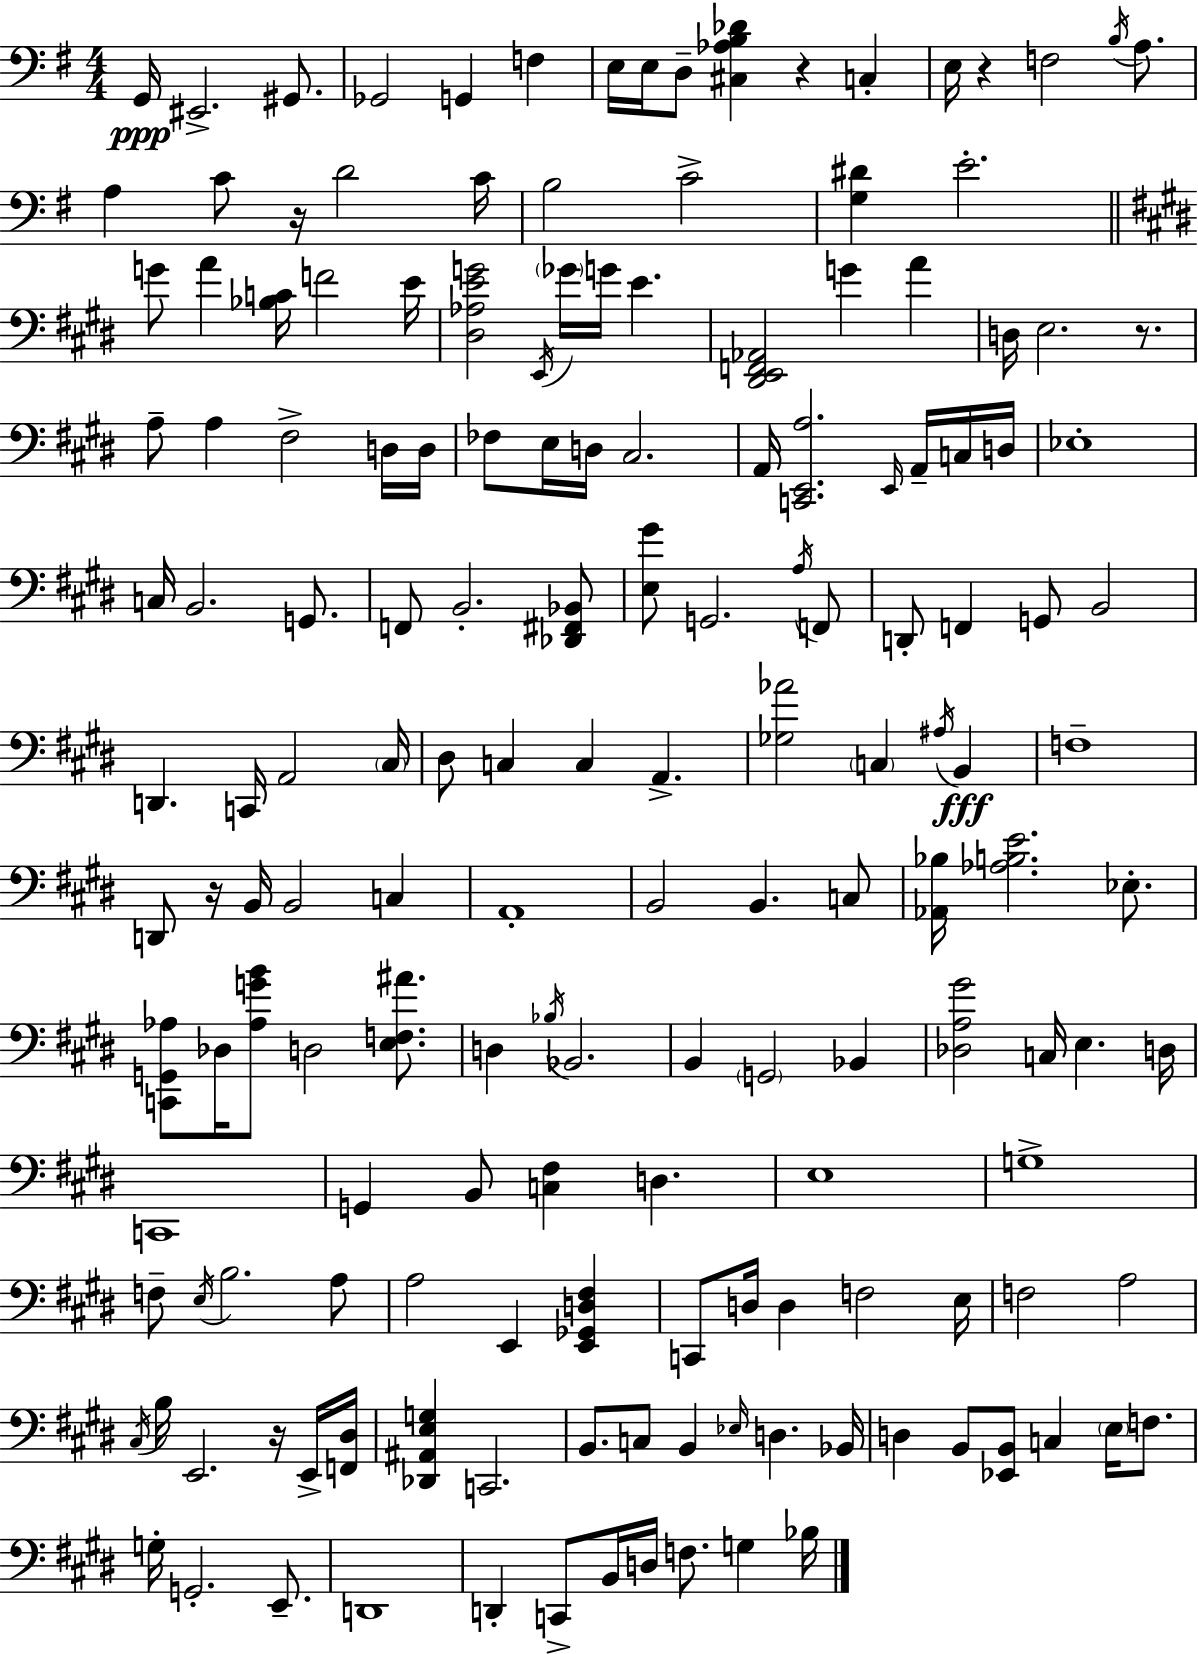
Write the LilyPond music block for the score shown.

{
  \clef bass
  \numericTimeSignature
  \time 4/4
  \key g \major
  g,16\ppp eis,2.-> gis,8. | ges,2 g,4 f4 | e16 e16 d8-- <cis aes b des'>4 r4 c4-. | e16 r4 f2 \acciaccatura { b16 } a8. | \break a4 c'8 r16 d'2 c'16 | b2 c'2-> | <g dis'>4 e'2.-. | \bar "||" \break \key e \major g'8 a'4 <bes c'>16 f'2 e'16 | <dis aes e' g'>2 \acciaccatura { e,16 } \parenthesize ges'16 g'16 e'4. | <dis, e, f, aes,>2 g'4 a'4 | d16 e2. r8. | \break a8-- a4 fis2-> d16 d16 | fes8 e16 d16 cis2. | a,16 <c, e, a>2. \grace { e,16 } a,16-- c16 d16 | ees1-. | \break c16 b,2. g,8. | f,8 b,2.-. <des, fis, bes,>8 | <e gis'>8 g,2. \acciaccatura { a16 } f,8 | d,8-. f,4 g,8 b,2 | \break d,4. c,16 a,2 \parenthesize cis16 | dis8 c4 c4 a,4.-> | <ges aes'>2 \parenthesize c4 \acciaccatura { ais16 }\fff b,4 | f1-- | \break d,8 r16 b,16 b,2 c4 | a,1-. | b,2 b,4. c8 | <aes, bes>16 <aes b e'>2. ees8.-. | \break <c, g, aes>8 des16 <aes g' b'>8 d2 <e f ais'>8. | d4 \acciaccatura { bes16 } bes,2. | b,4 \parenthesize g,2 bes,4 | <des a gis'>2 c16 e4. d16 | \break c,1 | g,4 b,8 <c fis>4 d4. | e1 | g1-> | \break f8-- \acciaccatura { e16 } b2. a8 | a2 e,4 <e, ges, d fis>4 | c,8 d16 d4 f2 e16 | f2 a2 | \break \acciaccatura { cis16 } b16 e,2. r16 e,16-> <f, dis>16 | <des, ais, e g>4 c,2. | b,8. c8 b,4 \grace { ees16 } d4. bes,16 | d4 b,8 <ees, b,>8 c4 \parenthesize e16 f8. | \break g16-. g,2.-. e,8.-- | d,1 | d,4-. c,8-> b,16 d16 f8. g4 bes16 | \bar "|."
}